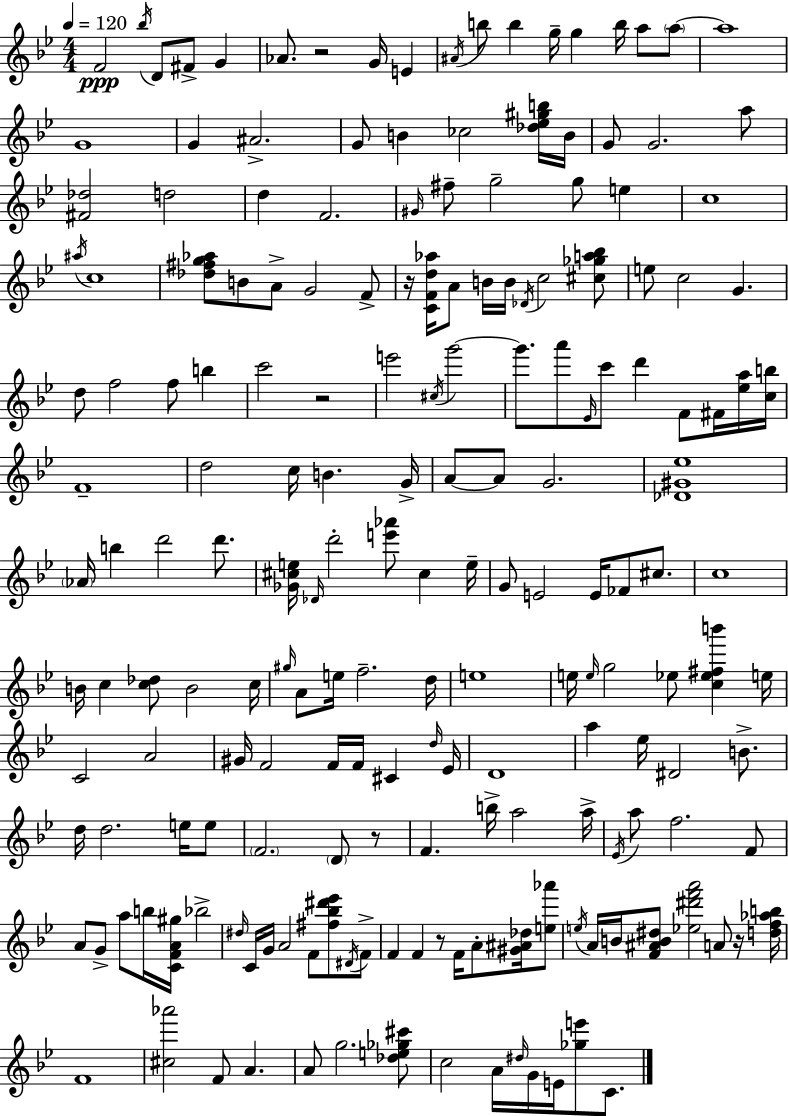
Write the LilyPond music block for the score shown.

{
  \clef treble
  \numericTimeSignature
  \time 4/4
  \key bes \major
  \tempo 4 = 120
  f'2\ppp \acciaccatura { bes''16 } d'8 fis'8-> g'4 | aes'8. r2 g'16 e'4 | \acciaccatura { ais'16 } b''8 b''4 g''16-- g''4 b''16 a''8 \parenthesize a''8~ | a''1 | \break g'1 | g'4 ais'2.-> | g'8 b'4 ces''2 <des'' ees'' gis'' b''>16 b'16 | g'8 g'2. a''8 | \break <fis' des''>2 d''2 | d''4 f'2. | \grace { gis'16 } fis''8-- g''2-- g''8 e''4 | c''1 | \break \acciaccatura { ais''16 } c''1 | <des'' fis'' g'' aes''>8 b'8 a'8-> g'2 f'8-> | r16 <c' f' d'' aes''>16 a'8 b'16 b'16 \acciaccatura { des'16 } c''2 <cis'' ges'' a'' bes''>8 | e''8 c''2 g'4. | \break d''8 f''2 f''8 b''4 | c'''2 r2 | e'''2 \acciaccatura { cis''16 } g'''2~ | g'''8. a'''8 \grace { ees'16 } c'''8 d'''4 f'8 fis'16 <ees'' a''>16 <c'' b''>16 | \break f'1-- | d''2 c''16 b'4. g'16-> | a'8~ a'8 g'2. | <des' gis' ees''>1 | \break \parenthesize aes'16 b''4 d'''2 d'''8. | <ges' cis'' e''>16 \grace { des'16 } d'''2-. <e''' aes'''>8 cis''4 e''16-- | g'8 e'2 e'16 fes'8 cis''8. | c''1 | \break b'16 c''4 <c'' des''>8 b'2 c''16 | \grace { gis''16 } a'8 e''16 f''2.-- d''16 | e''1 | e''16 \grace { e''16 } g''2 ees''8 <c'' ees'' fis'' b'''>4 e''16 | \break c'2 a'2 | gis'16 f'2 f'16 f'16 cis'4 \grace { d''16 } ees'16 | d'1 | a''4 ees''16 dis'2 b'8.-> | \break d''16 d''2. e''16 e''8 | \parenthesize f'2. \parenthesize d'8 r8 | f'4. b''16-> a''2 a''16-> | \acciaccatura { ees'16 } a''8 f''2. f'8 | \break a'8 g'8-> a''8 b''16 <c' f' a' gis''>16 bes''2-> | \grace { dis''16 } c'16 g'16 a'2 f'8 <fis'' bes'' dis''' ees'''>8 \acciaccatura { dis'16 } f'8-> | f'4 f'4 r8 f'16 a'8-. <gis' ais' des''>16 <e'' aes'''>8 | \acciaccatura { e''16 } a'16 b'16 <f' ais' b' dis''>8 <ees'' dis''' f''' a'''>2 a'8 r16 <d'' f'' aes'' b''>16 | \break f'1 | <cis'' aes'''>2 f'8 a'4. | a'8 g''2. <des'' e'' ges'' cis'''>8 | c''2 a'16 \grace { dis''16 } g'16 e'16 <ges'' e'''>8 c'8. | \break \bar "|."
}